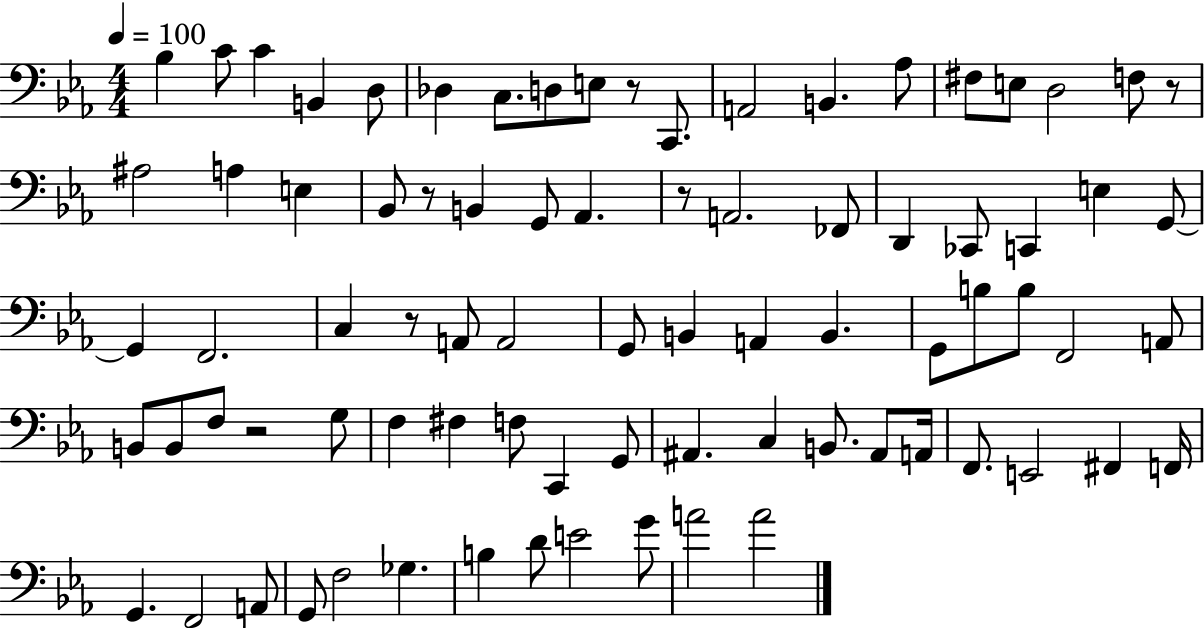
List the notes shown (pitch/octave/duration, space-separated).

Bb3/q C4/e C4/q B2/q D3/e Db3/q C3/e. D3/e E3/e R/e C2/e. A2/h B2/q. Ab3/e F#3/e E3/e D3/h F3/e R/e A#3/h A3/q E3/q Bb2/e R/e B2/q G2/e Ab2/q. R/e A2/h. Fb2/e D2/q Cb2/e C2/q E3/q G2/e G2/q F2/h. C3/q R/e A2/e A2/h G2/e B2/q A2/q B2/q. G2/e B3/e B3/e F2/h A2/e B2/e B2/e F3/e R/h G3/e F3/q F#3/q F3/e C2/q G2/e A#2/q. C3/q B2/e. A#2/e A2/s F2/e. E2/h F#2/q F2/s G2/q. F2/h A2/e G2/e F3/h Gb3/q. B3/q D4/e E4/h G4/e A4/h A4/h